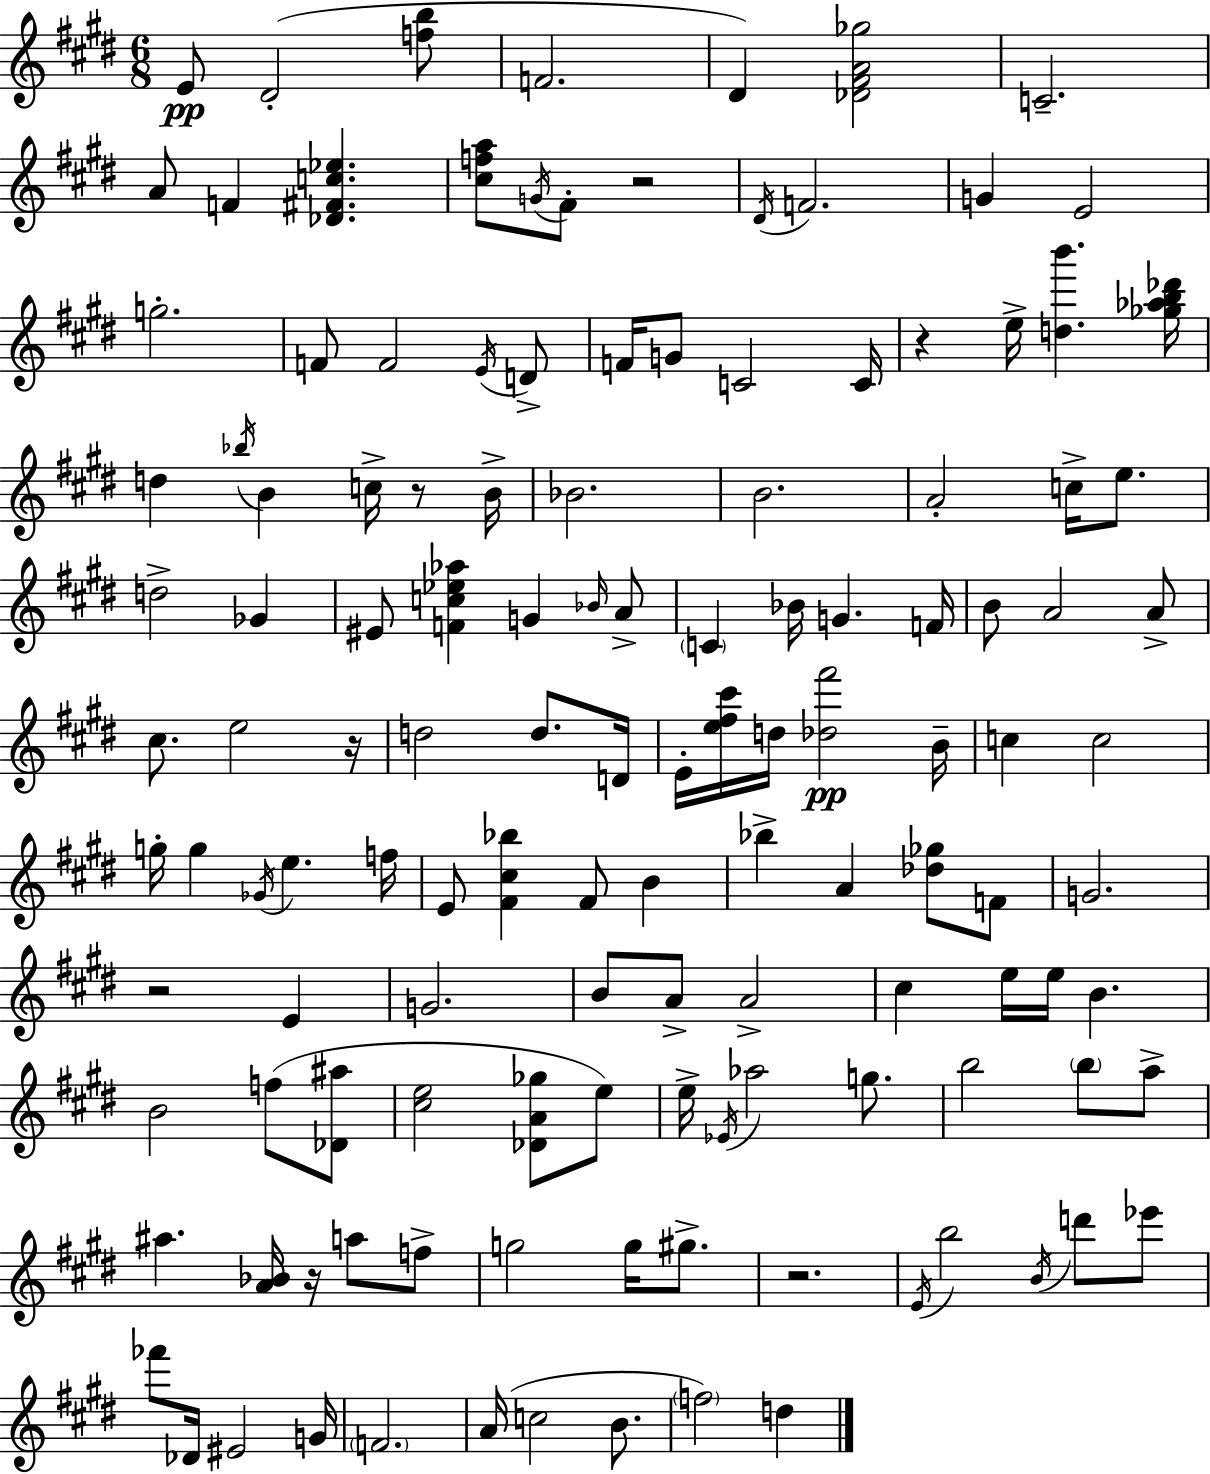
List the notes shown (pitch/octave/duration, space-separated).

E4/e D#4/h [F5,B5]/e F4/h. D#4/q [Db4,F#4,A4,Gb5]/h C4/h. A4/e F4/q [Db4,F#4,C5,Eb5]/q. [C#5,F5,A5]/e {G4/s} F#4/e R/h {D#4/s} F4/h. G4/q E4/h G5/h. F4/e F4/h {E4/s} D4/e F4/s G4/e C4/h C4/s R/q E5/s [D5,B6]/q. [Gb5,Ab5,B5,Db6]/s D5/q {Bb5/s} B4/q C5/s R/e B4/s Bb4/h. B4/h. A4/h C5/s E5/e. D5/h Gb4/q E#4/e [F4,C5,Eb5,Ab5]/q G4/q {Bb4/s} A4/e C4/q Bb4/s G4/q. F4/s B4/e A4/h A4/e C#5/e. E5/h R/s D5/h D5/e. D4/s E4/s [E5,F#5,C#6]/s D5/s [Db5,F#6]/h B4/s C5/q C5/h G5/s G5/q {Gb4/s} E5/q. F5/s E4/e [F#4,C#5,Bb5]/q F#4/e B4/q Bb5/q A4/q [Db5,Gb5]/e F4/e G4/h. R/h E4/q G4/h. B4/e A4/e A4/h C#5/q E5/s E5/s B4/q. B4/h F5/e [Db4,A#5]/e [C#5,E5]/h [Db4,A4,Gb5]/e E5/e E5/s {Eb4/s} Ab5/h G5/e. B5/h B5/e A5/e A#5/q. [A4,Bb4]/s R/s A5/e F5/e G5/h G5/s G#5/e. R/h. {E4/s} B5/h {B4/s} D6/e Eb6/e Fb6/e Db4/s E#4/h G4/s F4/h. A4/s C5/h B4/e. F5/h D5/q